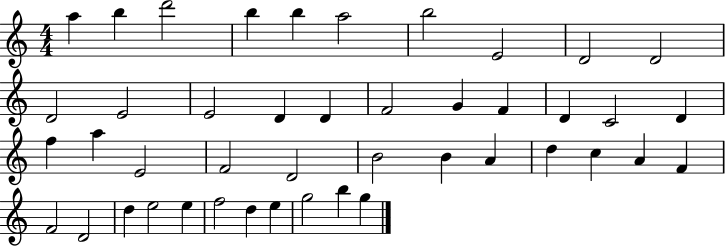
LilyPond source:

{
  \clef treble
  \numericTimeSignature
  \time 4/4
  \key c \major
  a''4 b''4 d'''2 | b''4 b''4 a''2 | b''2 e'2 | d'2 d'2 | \break d'2 e'2 | e'2 d'4 d'4 | f'2 g'4 f'4 | d'4 c'2 d'4 | \break f''4 a''4 e'2 | f'2 d'2 | b'2 b'4 a'4 | d''4 c''4 a'4 f'4 | \break f'2 d'2 | d''4 e''2 e''4 | f''2 d''4 e''4 | g''2 b''4 g''4 | \break \bar "|."
}